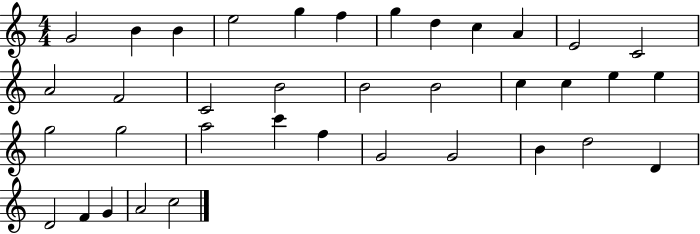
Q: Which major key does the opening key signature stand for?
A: C major